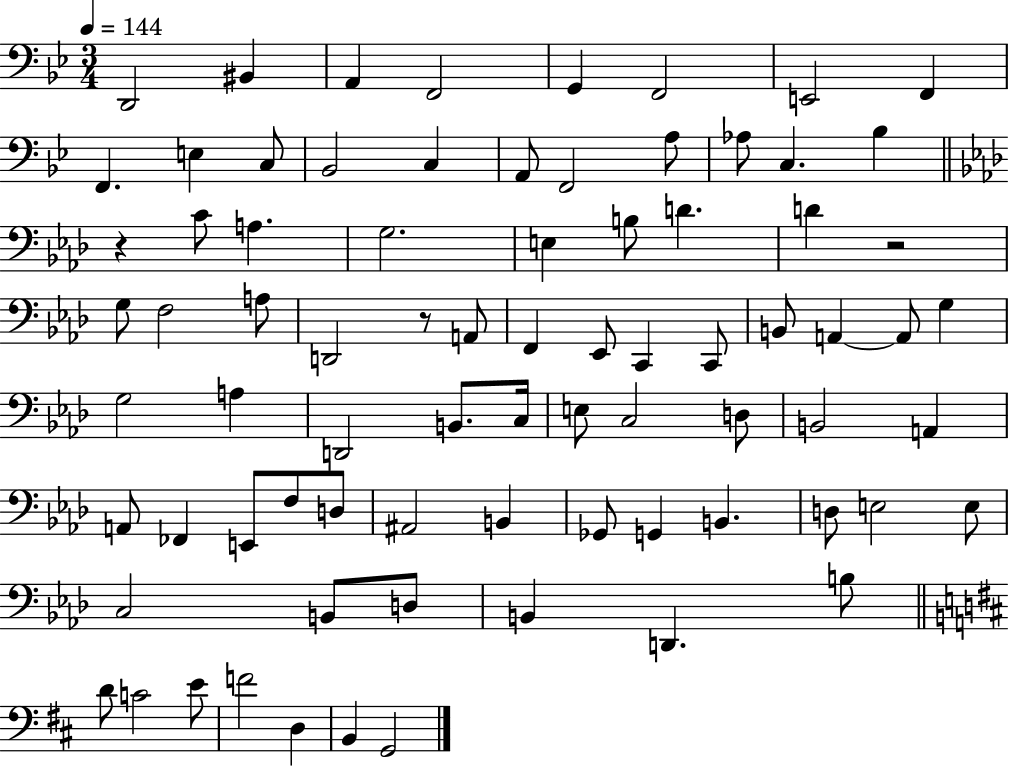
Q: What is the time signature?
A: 3/4